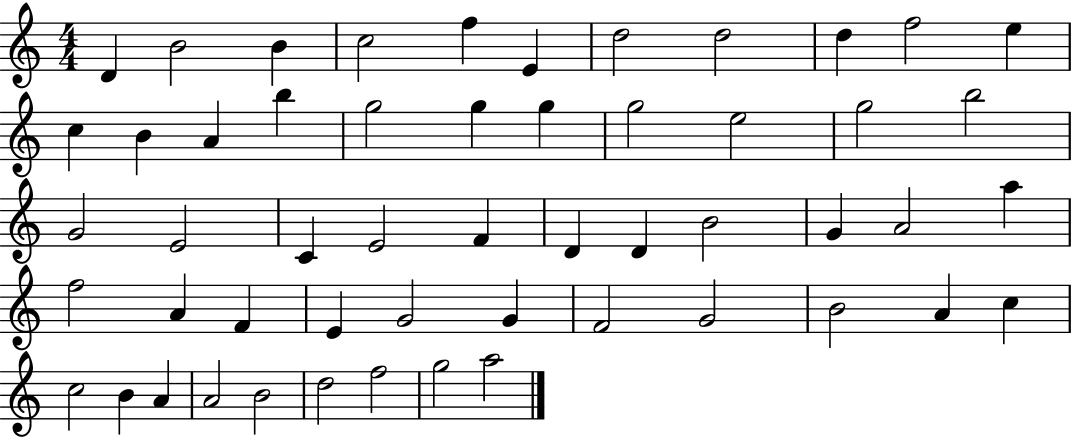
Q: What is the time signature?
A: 4/4